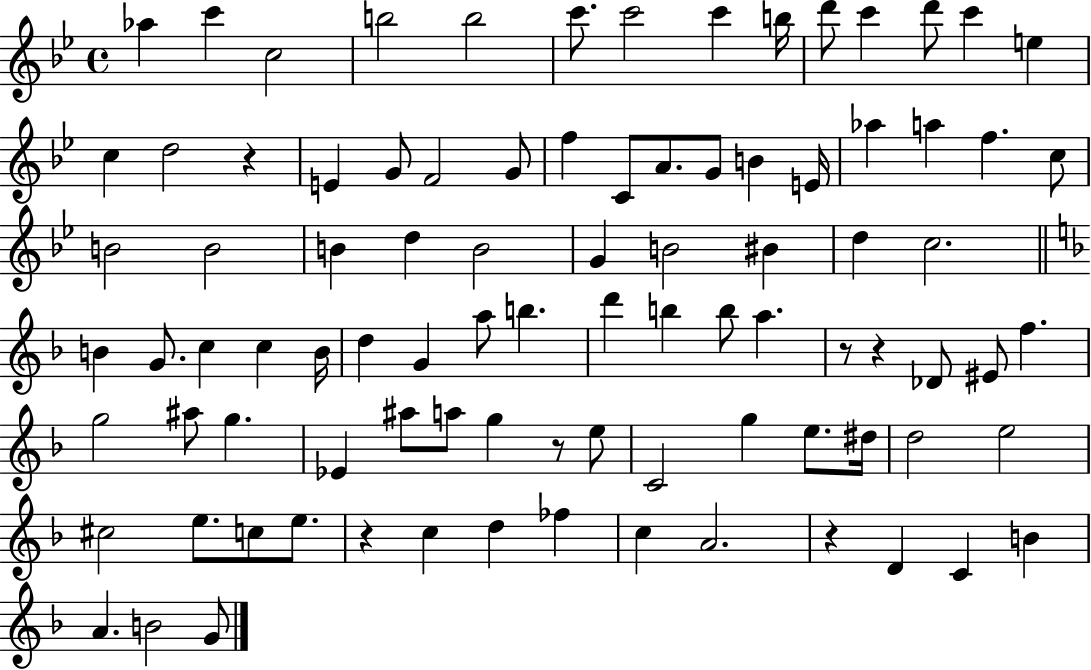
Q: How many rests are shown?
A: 6